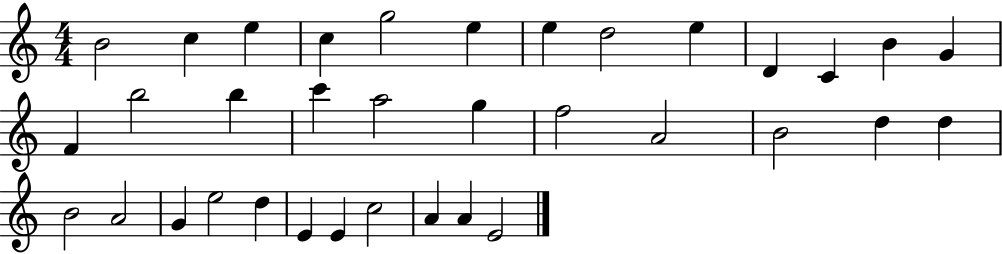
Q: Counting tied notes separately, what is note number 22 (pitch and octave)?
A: B4